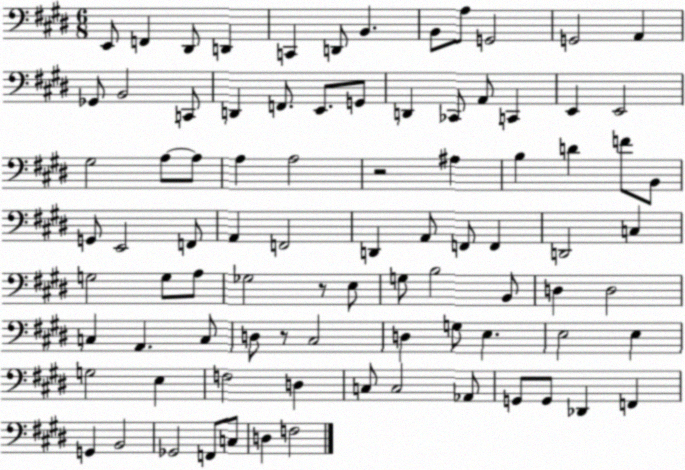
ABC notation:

X:1
T:
M:6/8
L:1/8
K:E clef=bass
E,, =F,,2 D,, =D,,2 | =C,,2 =D,, B,,3 | B,, A, =G,,4 | =G,,4 A,,2 |
_G,, B,,4 =C,, | =D,,2 =F,,3/2 E,,3/2 =G,, | =D,,2 _C,, A,, =C,,2 | E,,2 E,,4 |
G,4 A,- A, | A,2 A,4 | z4 ^A,2 | B,2 =D2 =F B,, |
=G,, E,,4 =F,, | A,,2 =F,,4 | =D,,2 A,, =F,, =F,,2 | =D,,4 =C,2 |
=G,4 =G, A, | _G,4 z E, | =G, B,4 B,, | =D,2 =D,4 |
=C,2 A,,3 =C, | =D, z C,4 | =D,2 =G, E,3 | E,4 E,2 |
=G,4 E,2 | =F,4 =D,2 | =C, =C,4 _A,, | =G,, =G,, _D,,2 =F,,2 |
=G,,2 B,,4 | _G,,4 =F,, =C, | =D,2 =F,4 |]